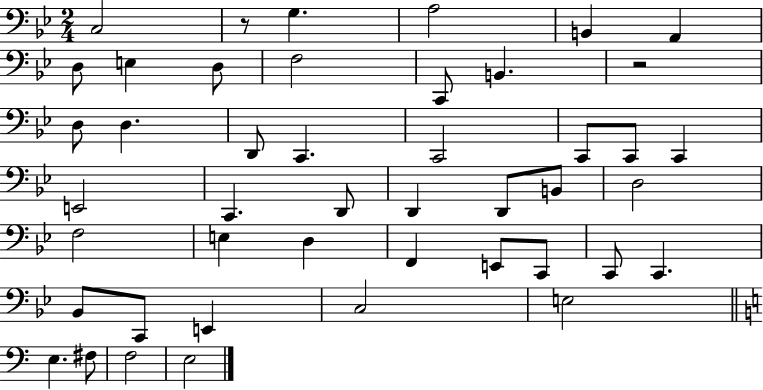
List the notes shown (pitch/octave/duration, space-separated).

C3/h R/e G3/q. A3/h B2/q A2/q D3/e E3/q D3/e F3/h C2/e B2/q. R/h D3/e D3/q. D2/e C2/q. C2/h C2/e C2/e C2/q E2/h C2/q. D2/e D2/q D2/e B2/e D3/h F3/h E3/q D3/q F2/q E2/e C2/e C2/e C2/q. Bb2/e C2/e E2/q C3/h E3/h E3/q. F#3/e F3/h E3/h